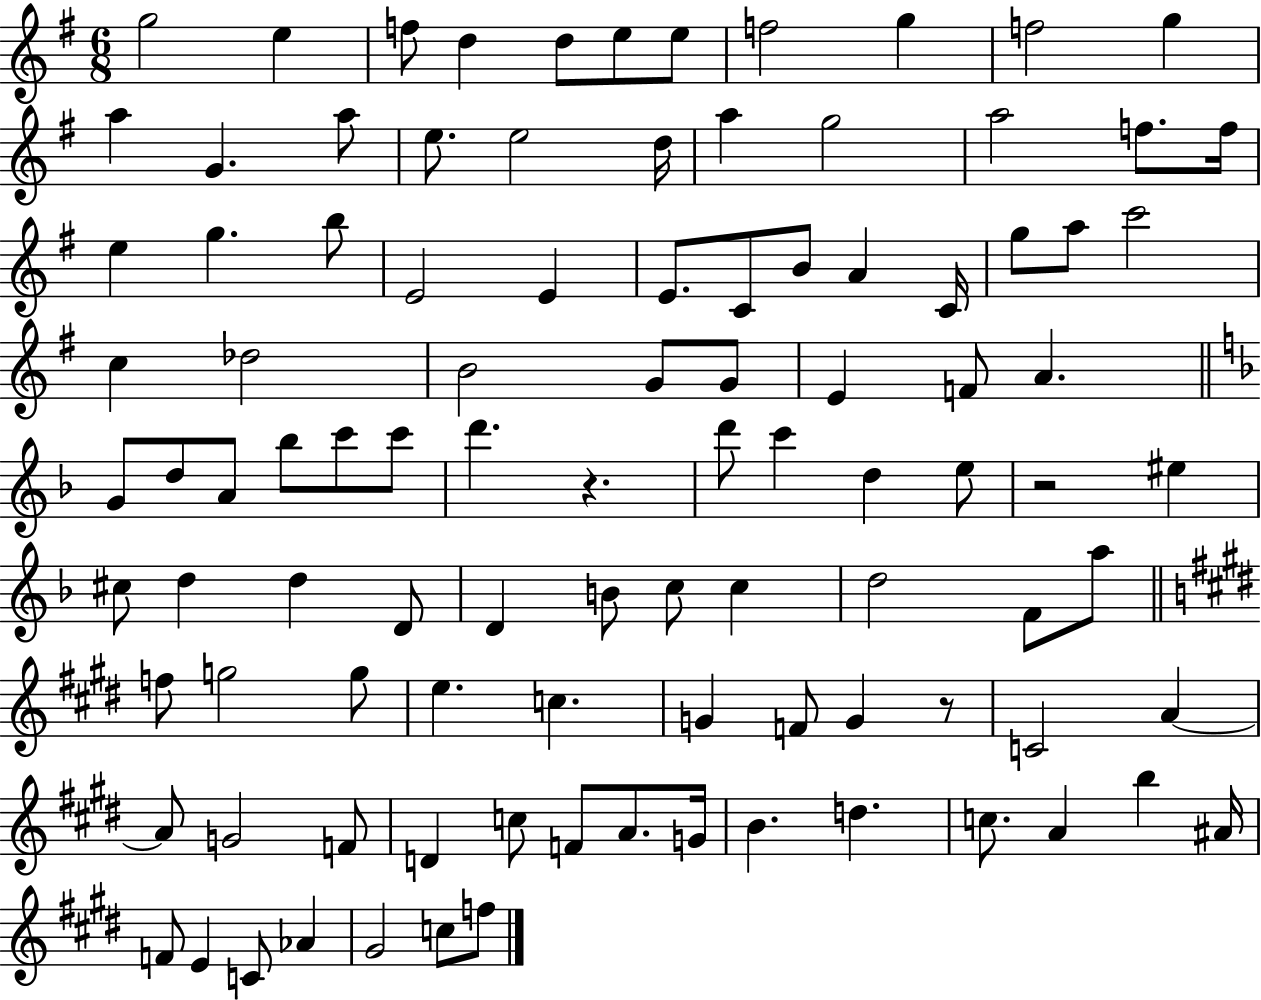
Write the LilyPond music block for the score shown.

{
  \clef treble
  \numericTimeSignature
  \time 6/8
  \key g \major
  g''2 e''4 | f''8 d''4 d''8 e''8 e''8 | f''2 g''4 | f''2 g''4 | \break a''4 g'4. a''8 | e''8. e''2 d''16 | a''4 g''2 | a''2 f''8. f''16 | \break e''4 g''4. b''8 | e'2 e'4 | e'8. c'8 b'8 a'4 c'16 | g''8 a''8 c'''2 | \break c''4 des''2 | b'2 g'8 g'8 | e'4 f'8 a'4. | \bar "||" \break \key f \major g'8 d''8 a'8 bes''8 c'''8 c'''8 | d'''4. r4. | d'''8 c'''4 d''4 e''8 | r2 eis''4 | \break cis''8 d''4 d''4 d'8 | d'4 b'8 c''8 c''4 | d''2 f'8 a''8 | \bar "||" \break \key e \major f''8 g''2 g''8 | e''4. c''4. | g'4 f'8 g'4 r8 | c'2 a'4~ | \break a'8 g'2 f'8 | d'4 c''8 f'8 a'8. g'16 | b'4. d''4. | c''8. a'4 b''4 ais'16 | \break f'8 e'4 c'8 aes'4 | gis'2 c''8 f''8 | \bar "|."
}